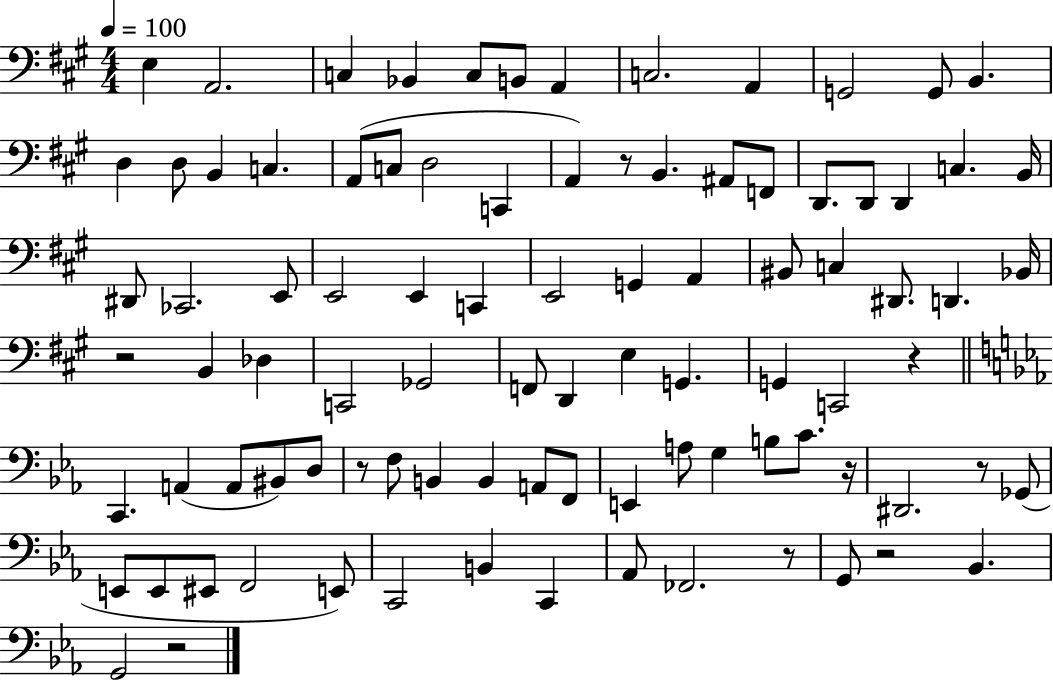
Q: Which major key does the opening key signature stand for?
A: A major